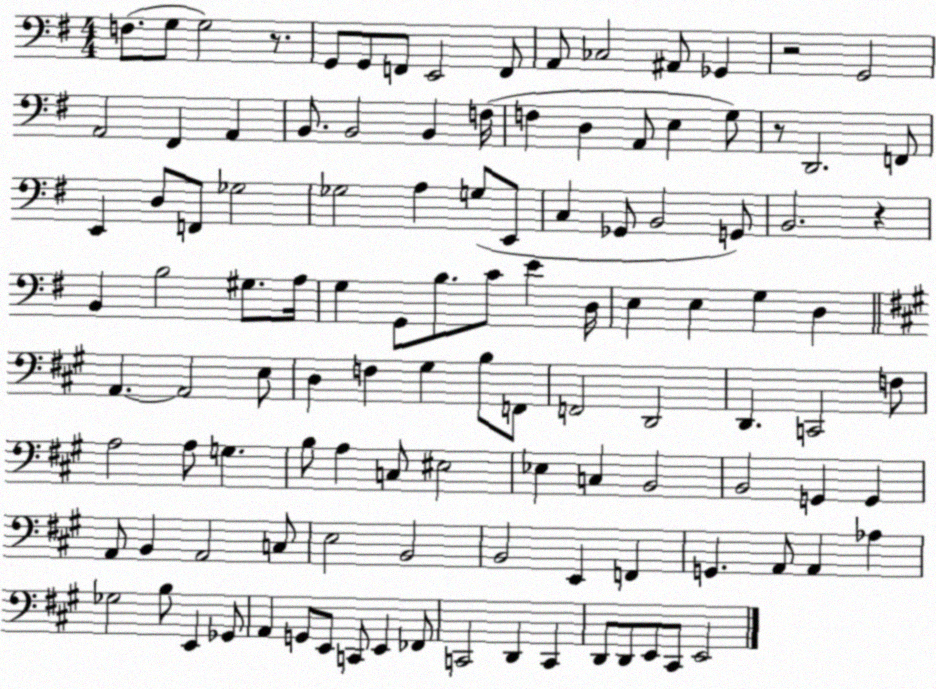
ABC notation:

X:1
T:
M:4/4
L:1/8
K:G clef=bass
(=F,3/2 G, G,4) z3/2 | G,, G,, =F,, E,,4 =F,, | A,, _C,4 ^A,, _G,,2 | z4 G,,4 |
A,,4 F,,2 A,,2 | B,,3/2 B,,4 B,,2 (=F,/2 | =F,2 D,2 A,, E,2 G,) | z D,,6 =F,, |
E,,2 D, =F,, _G,4 | _G,4 A,2 (=G, E,, | C,2 _G,, B,,4 =G,,) | B,,6 z2 |
B,,2 B,4 ^G,3/2 A,/2 | G,2 G,, B,3/2 C E2 D,/2 | E,2 E,2 G,2 D,2 ||
K:A clef=bass
A,,3- A,,4 E, | D,2 =F,2 G,2 B, =F,, | =F,,4 D,,4 | D,,3 =C,,4 =F, |
A,4 A, =G,3 | B, A,2 =C, ^E,4 | _E,2 =C,2 B,,4 | B,,4 =G,,2 =G,,2 |
A,, B,,2 A,,4 =C, | E,4 B,,4 | B,,4 E,,2 =F,,2 | =G,,3 A,, A,,2 _A,2 |
_G,4 B, E,,2 _G,, | A,,2 =G,, E,, =C,, E,,2 _F,, | =C,,4 D,,2 =C,,2 | D,, D,, E,, C,, E,,4 |]